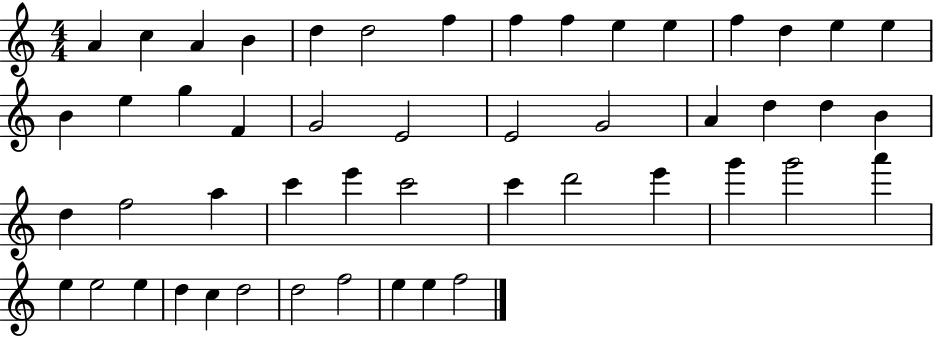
X:1
T:
M:4/4
L:1/8
K:C
A2 c2 A2 B2 | d2 d4 f2 | f2 f2 e2 e2 | f2 d2 e2 e2 |
B2 e2 g2 F2 | G4 E4 | E4 G4 | A2 d2 d2 B2 |
d2 f4 a2 | c'2 e'2 c'4 | c'2 d'4 e'2 | g'2 g'4 a'2 |
e2 e4 e2 | d2 c2 d4 | d4 f4 | e2 e2 f4 |]